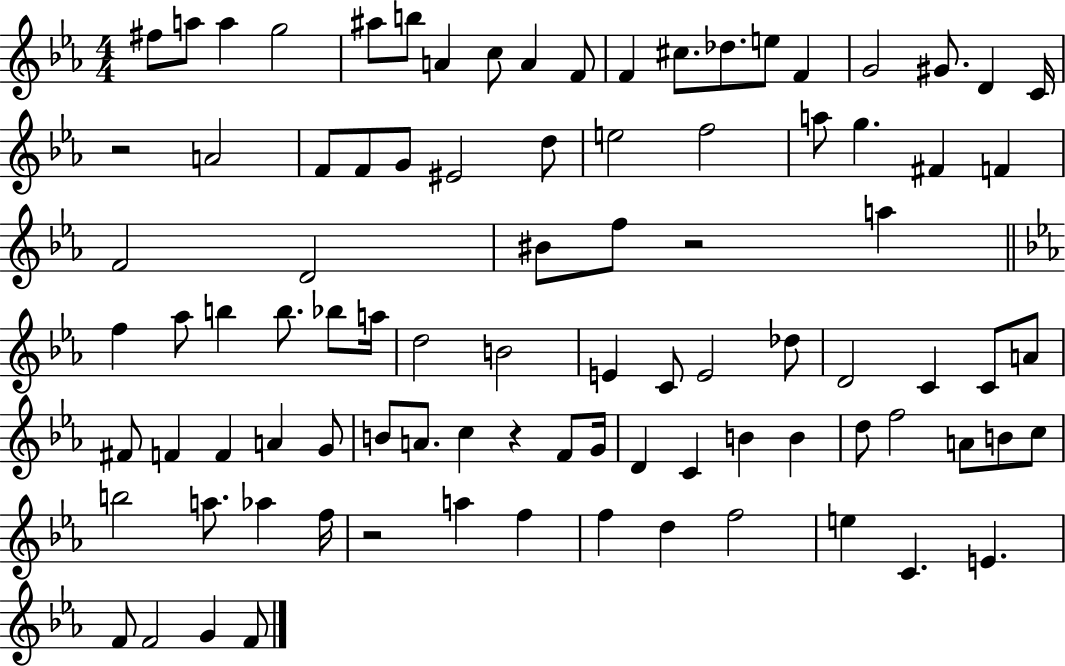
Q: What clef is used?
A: treble